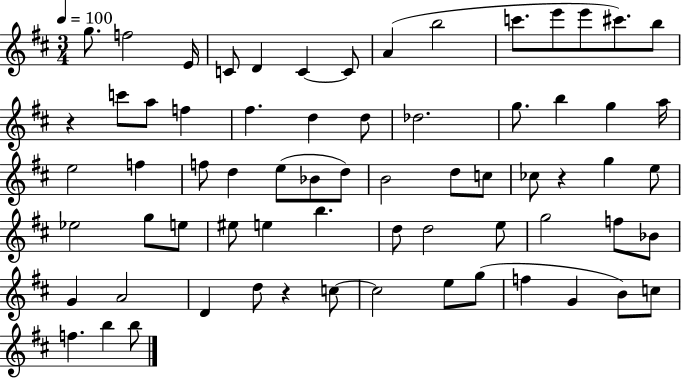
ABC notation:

X:1
T:
M:3/4
L:1/8
Q:1/4=100
K:D
g3/2 =f4 E/2 | =C D2 =C2- =C | (A2 b4 | =c'3/2 e' e' ^c'3/2) b |
z2 =c' a =f2 | f3 d2 d | _d6 | g3/2 b2 g2 a/2 |
e4 =f2 | =f d2 (e _B d) | B4 d =c | _c z2 g2 e |
_e4 g =e | ^e =e2 b3 | d d4 e | g4 =f _B |
G2 A4 | D2 d z2 =c- | =c4 e (g | =f2 G2 B) =c |
=f3 b2 b |]